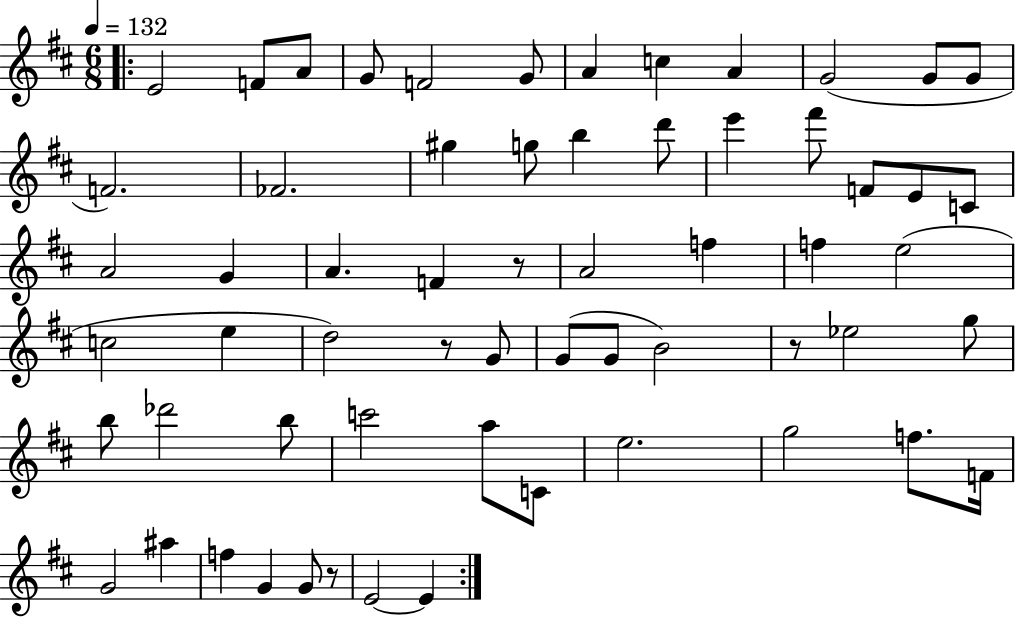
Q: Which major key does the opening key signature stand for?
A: D major